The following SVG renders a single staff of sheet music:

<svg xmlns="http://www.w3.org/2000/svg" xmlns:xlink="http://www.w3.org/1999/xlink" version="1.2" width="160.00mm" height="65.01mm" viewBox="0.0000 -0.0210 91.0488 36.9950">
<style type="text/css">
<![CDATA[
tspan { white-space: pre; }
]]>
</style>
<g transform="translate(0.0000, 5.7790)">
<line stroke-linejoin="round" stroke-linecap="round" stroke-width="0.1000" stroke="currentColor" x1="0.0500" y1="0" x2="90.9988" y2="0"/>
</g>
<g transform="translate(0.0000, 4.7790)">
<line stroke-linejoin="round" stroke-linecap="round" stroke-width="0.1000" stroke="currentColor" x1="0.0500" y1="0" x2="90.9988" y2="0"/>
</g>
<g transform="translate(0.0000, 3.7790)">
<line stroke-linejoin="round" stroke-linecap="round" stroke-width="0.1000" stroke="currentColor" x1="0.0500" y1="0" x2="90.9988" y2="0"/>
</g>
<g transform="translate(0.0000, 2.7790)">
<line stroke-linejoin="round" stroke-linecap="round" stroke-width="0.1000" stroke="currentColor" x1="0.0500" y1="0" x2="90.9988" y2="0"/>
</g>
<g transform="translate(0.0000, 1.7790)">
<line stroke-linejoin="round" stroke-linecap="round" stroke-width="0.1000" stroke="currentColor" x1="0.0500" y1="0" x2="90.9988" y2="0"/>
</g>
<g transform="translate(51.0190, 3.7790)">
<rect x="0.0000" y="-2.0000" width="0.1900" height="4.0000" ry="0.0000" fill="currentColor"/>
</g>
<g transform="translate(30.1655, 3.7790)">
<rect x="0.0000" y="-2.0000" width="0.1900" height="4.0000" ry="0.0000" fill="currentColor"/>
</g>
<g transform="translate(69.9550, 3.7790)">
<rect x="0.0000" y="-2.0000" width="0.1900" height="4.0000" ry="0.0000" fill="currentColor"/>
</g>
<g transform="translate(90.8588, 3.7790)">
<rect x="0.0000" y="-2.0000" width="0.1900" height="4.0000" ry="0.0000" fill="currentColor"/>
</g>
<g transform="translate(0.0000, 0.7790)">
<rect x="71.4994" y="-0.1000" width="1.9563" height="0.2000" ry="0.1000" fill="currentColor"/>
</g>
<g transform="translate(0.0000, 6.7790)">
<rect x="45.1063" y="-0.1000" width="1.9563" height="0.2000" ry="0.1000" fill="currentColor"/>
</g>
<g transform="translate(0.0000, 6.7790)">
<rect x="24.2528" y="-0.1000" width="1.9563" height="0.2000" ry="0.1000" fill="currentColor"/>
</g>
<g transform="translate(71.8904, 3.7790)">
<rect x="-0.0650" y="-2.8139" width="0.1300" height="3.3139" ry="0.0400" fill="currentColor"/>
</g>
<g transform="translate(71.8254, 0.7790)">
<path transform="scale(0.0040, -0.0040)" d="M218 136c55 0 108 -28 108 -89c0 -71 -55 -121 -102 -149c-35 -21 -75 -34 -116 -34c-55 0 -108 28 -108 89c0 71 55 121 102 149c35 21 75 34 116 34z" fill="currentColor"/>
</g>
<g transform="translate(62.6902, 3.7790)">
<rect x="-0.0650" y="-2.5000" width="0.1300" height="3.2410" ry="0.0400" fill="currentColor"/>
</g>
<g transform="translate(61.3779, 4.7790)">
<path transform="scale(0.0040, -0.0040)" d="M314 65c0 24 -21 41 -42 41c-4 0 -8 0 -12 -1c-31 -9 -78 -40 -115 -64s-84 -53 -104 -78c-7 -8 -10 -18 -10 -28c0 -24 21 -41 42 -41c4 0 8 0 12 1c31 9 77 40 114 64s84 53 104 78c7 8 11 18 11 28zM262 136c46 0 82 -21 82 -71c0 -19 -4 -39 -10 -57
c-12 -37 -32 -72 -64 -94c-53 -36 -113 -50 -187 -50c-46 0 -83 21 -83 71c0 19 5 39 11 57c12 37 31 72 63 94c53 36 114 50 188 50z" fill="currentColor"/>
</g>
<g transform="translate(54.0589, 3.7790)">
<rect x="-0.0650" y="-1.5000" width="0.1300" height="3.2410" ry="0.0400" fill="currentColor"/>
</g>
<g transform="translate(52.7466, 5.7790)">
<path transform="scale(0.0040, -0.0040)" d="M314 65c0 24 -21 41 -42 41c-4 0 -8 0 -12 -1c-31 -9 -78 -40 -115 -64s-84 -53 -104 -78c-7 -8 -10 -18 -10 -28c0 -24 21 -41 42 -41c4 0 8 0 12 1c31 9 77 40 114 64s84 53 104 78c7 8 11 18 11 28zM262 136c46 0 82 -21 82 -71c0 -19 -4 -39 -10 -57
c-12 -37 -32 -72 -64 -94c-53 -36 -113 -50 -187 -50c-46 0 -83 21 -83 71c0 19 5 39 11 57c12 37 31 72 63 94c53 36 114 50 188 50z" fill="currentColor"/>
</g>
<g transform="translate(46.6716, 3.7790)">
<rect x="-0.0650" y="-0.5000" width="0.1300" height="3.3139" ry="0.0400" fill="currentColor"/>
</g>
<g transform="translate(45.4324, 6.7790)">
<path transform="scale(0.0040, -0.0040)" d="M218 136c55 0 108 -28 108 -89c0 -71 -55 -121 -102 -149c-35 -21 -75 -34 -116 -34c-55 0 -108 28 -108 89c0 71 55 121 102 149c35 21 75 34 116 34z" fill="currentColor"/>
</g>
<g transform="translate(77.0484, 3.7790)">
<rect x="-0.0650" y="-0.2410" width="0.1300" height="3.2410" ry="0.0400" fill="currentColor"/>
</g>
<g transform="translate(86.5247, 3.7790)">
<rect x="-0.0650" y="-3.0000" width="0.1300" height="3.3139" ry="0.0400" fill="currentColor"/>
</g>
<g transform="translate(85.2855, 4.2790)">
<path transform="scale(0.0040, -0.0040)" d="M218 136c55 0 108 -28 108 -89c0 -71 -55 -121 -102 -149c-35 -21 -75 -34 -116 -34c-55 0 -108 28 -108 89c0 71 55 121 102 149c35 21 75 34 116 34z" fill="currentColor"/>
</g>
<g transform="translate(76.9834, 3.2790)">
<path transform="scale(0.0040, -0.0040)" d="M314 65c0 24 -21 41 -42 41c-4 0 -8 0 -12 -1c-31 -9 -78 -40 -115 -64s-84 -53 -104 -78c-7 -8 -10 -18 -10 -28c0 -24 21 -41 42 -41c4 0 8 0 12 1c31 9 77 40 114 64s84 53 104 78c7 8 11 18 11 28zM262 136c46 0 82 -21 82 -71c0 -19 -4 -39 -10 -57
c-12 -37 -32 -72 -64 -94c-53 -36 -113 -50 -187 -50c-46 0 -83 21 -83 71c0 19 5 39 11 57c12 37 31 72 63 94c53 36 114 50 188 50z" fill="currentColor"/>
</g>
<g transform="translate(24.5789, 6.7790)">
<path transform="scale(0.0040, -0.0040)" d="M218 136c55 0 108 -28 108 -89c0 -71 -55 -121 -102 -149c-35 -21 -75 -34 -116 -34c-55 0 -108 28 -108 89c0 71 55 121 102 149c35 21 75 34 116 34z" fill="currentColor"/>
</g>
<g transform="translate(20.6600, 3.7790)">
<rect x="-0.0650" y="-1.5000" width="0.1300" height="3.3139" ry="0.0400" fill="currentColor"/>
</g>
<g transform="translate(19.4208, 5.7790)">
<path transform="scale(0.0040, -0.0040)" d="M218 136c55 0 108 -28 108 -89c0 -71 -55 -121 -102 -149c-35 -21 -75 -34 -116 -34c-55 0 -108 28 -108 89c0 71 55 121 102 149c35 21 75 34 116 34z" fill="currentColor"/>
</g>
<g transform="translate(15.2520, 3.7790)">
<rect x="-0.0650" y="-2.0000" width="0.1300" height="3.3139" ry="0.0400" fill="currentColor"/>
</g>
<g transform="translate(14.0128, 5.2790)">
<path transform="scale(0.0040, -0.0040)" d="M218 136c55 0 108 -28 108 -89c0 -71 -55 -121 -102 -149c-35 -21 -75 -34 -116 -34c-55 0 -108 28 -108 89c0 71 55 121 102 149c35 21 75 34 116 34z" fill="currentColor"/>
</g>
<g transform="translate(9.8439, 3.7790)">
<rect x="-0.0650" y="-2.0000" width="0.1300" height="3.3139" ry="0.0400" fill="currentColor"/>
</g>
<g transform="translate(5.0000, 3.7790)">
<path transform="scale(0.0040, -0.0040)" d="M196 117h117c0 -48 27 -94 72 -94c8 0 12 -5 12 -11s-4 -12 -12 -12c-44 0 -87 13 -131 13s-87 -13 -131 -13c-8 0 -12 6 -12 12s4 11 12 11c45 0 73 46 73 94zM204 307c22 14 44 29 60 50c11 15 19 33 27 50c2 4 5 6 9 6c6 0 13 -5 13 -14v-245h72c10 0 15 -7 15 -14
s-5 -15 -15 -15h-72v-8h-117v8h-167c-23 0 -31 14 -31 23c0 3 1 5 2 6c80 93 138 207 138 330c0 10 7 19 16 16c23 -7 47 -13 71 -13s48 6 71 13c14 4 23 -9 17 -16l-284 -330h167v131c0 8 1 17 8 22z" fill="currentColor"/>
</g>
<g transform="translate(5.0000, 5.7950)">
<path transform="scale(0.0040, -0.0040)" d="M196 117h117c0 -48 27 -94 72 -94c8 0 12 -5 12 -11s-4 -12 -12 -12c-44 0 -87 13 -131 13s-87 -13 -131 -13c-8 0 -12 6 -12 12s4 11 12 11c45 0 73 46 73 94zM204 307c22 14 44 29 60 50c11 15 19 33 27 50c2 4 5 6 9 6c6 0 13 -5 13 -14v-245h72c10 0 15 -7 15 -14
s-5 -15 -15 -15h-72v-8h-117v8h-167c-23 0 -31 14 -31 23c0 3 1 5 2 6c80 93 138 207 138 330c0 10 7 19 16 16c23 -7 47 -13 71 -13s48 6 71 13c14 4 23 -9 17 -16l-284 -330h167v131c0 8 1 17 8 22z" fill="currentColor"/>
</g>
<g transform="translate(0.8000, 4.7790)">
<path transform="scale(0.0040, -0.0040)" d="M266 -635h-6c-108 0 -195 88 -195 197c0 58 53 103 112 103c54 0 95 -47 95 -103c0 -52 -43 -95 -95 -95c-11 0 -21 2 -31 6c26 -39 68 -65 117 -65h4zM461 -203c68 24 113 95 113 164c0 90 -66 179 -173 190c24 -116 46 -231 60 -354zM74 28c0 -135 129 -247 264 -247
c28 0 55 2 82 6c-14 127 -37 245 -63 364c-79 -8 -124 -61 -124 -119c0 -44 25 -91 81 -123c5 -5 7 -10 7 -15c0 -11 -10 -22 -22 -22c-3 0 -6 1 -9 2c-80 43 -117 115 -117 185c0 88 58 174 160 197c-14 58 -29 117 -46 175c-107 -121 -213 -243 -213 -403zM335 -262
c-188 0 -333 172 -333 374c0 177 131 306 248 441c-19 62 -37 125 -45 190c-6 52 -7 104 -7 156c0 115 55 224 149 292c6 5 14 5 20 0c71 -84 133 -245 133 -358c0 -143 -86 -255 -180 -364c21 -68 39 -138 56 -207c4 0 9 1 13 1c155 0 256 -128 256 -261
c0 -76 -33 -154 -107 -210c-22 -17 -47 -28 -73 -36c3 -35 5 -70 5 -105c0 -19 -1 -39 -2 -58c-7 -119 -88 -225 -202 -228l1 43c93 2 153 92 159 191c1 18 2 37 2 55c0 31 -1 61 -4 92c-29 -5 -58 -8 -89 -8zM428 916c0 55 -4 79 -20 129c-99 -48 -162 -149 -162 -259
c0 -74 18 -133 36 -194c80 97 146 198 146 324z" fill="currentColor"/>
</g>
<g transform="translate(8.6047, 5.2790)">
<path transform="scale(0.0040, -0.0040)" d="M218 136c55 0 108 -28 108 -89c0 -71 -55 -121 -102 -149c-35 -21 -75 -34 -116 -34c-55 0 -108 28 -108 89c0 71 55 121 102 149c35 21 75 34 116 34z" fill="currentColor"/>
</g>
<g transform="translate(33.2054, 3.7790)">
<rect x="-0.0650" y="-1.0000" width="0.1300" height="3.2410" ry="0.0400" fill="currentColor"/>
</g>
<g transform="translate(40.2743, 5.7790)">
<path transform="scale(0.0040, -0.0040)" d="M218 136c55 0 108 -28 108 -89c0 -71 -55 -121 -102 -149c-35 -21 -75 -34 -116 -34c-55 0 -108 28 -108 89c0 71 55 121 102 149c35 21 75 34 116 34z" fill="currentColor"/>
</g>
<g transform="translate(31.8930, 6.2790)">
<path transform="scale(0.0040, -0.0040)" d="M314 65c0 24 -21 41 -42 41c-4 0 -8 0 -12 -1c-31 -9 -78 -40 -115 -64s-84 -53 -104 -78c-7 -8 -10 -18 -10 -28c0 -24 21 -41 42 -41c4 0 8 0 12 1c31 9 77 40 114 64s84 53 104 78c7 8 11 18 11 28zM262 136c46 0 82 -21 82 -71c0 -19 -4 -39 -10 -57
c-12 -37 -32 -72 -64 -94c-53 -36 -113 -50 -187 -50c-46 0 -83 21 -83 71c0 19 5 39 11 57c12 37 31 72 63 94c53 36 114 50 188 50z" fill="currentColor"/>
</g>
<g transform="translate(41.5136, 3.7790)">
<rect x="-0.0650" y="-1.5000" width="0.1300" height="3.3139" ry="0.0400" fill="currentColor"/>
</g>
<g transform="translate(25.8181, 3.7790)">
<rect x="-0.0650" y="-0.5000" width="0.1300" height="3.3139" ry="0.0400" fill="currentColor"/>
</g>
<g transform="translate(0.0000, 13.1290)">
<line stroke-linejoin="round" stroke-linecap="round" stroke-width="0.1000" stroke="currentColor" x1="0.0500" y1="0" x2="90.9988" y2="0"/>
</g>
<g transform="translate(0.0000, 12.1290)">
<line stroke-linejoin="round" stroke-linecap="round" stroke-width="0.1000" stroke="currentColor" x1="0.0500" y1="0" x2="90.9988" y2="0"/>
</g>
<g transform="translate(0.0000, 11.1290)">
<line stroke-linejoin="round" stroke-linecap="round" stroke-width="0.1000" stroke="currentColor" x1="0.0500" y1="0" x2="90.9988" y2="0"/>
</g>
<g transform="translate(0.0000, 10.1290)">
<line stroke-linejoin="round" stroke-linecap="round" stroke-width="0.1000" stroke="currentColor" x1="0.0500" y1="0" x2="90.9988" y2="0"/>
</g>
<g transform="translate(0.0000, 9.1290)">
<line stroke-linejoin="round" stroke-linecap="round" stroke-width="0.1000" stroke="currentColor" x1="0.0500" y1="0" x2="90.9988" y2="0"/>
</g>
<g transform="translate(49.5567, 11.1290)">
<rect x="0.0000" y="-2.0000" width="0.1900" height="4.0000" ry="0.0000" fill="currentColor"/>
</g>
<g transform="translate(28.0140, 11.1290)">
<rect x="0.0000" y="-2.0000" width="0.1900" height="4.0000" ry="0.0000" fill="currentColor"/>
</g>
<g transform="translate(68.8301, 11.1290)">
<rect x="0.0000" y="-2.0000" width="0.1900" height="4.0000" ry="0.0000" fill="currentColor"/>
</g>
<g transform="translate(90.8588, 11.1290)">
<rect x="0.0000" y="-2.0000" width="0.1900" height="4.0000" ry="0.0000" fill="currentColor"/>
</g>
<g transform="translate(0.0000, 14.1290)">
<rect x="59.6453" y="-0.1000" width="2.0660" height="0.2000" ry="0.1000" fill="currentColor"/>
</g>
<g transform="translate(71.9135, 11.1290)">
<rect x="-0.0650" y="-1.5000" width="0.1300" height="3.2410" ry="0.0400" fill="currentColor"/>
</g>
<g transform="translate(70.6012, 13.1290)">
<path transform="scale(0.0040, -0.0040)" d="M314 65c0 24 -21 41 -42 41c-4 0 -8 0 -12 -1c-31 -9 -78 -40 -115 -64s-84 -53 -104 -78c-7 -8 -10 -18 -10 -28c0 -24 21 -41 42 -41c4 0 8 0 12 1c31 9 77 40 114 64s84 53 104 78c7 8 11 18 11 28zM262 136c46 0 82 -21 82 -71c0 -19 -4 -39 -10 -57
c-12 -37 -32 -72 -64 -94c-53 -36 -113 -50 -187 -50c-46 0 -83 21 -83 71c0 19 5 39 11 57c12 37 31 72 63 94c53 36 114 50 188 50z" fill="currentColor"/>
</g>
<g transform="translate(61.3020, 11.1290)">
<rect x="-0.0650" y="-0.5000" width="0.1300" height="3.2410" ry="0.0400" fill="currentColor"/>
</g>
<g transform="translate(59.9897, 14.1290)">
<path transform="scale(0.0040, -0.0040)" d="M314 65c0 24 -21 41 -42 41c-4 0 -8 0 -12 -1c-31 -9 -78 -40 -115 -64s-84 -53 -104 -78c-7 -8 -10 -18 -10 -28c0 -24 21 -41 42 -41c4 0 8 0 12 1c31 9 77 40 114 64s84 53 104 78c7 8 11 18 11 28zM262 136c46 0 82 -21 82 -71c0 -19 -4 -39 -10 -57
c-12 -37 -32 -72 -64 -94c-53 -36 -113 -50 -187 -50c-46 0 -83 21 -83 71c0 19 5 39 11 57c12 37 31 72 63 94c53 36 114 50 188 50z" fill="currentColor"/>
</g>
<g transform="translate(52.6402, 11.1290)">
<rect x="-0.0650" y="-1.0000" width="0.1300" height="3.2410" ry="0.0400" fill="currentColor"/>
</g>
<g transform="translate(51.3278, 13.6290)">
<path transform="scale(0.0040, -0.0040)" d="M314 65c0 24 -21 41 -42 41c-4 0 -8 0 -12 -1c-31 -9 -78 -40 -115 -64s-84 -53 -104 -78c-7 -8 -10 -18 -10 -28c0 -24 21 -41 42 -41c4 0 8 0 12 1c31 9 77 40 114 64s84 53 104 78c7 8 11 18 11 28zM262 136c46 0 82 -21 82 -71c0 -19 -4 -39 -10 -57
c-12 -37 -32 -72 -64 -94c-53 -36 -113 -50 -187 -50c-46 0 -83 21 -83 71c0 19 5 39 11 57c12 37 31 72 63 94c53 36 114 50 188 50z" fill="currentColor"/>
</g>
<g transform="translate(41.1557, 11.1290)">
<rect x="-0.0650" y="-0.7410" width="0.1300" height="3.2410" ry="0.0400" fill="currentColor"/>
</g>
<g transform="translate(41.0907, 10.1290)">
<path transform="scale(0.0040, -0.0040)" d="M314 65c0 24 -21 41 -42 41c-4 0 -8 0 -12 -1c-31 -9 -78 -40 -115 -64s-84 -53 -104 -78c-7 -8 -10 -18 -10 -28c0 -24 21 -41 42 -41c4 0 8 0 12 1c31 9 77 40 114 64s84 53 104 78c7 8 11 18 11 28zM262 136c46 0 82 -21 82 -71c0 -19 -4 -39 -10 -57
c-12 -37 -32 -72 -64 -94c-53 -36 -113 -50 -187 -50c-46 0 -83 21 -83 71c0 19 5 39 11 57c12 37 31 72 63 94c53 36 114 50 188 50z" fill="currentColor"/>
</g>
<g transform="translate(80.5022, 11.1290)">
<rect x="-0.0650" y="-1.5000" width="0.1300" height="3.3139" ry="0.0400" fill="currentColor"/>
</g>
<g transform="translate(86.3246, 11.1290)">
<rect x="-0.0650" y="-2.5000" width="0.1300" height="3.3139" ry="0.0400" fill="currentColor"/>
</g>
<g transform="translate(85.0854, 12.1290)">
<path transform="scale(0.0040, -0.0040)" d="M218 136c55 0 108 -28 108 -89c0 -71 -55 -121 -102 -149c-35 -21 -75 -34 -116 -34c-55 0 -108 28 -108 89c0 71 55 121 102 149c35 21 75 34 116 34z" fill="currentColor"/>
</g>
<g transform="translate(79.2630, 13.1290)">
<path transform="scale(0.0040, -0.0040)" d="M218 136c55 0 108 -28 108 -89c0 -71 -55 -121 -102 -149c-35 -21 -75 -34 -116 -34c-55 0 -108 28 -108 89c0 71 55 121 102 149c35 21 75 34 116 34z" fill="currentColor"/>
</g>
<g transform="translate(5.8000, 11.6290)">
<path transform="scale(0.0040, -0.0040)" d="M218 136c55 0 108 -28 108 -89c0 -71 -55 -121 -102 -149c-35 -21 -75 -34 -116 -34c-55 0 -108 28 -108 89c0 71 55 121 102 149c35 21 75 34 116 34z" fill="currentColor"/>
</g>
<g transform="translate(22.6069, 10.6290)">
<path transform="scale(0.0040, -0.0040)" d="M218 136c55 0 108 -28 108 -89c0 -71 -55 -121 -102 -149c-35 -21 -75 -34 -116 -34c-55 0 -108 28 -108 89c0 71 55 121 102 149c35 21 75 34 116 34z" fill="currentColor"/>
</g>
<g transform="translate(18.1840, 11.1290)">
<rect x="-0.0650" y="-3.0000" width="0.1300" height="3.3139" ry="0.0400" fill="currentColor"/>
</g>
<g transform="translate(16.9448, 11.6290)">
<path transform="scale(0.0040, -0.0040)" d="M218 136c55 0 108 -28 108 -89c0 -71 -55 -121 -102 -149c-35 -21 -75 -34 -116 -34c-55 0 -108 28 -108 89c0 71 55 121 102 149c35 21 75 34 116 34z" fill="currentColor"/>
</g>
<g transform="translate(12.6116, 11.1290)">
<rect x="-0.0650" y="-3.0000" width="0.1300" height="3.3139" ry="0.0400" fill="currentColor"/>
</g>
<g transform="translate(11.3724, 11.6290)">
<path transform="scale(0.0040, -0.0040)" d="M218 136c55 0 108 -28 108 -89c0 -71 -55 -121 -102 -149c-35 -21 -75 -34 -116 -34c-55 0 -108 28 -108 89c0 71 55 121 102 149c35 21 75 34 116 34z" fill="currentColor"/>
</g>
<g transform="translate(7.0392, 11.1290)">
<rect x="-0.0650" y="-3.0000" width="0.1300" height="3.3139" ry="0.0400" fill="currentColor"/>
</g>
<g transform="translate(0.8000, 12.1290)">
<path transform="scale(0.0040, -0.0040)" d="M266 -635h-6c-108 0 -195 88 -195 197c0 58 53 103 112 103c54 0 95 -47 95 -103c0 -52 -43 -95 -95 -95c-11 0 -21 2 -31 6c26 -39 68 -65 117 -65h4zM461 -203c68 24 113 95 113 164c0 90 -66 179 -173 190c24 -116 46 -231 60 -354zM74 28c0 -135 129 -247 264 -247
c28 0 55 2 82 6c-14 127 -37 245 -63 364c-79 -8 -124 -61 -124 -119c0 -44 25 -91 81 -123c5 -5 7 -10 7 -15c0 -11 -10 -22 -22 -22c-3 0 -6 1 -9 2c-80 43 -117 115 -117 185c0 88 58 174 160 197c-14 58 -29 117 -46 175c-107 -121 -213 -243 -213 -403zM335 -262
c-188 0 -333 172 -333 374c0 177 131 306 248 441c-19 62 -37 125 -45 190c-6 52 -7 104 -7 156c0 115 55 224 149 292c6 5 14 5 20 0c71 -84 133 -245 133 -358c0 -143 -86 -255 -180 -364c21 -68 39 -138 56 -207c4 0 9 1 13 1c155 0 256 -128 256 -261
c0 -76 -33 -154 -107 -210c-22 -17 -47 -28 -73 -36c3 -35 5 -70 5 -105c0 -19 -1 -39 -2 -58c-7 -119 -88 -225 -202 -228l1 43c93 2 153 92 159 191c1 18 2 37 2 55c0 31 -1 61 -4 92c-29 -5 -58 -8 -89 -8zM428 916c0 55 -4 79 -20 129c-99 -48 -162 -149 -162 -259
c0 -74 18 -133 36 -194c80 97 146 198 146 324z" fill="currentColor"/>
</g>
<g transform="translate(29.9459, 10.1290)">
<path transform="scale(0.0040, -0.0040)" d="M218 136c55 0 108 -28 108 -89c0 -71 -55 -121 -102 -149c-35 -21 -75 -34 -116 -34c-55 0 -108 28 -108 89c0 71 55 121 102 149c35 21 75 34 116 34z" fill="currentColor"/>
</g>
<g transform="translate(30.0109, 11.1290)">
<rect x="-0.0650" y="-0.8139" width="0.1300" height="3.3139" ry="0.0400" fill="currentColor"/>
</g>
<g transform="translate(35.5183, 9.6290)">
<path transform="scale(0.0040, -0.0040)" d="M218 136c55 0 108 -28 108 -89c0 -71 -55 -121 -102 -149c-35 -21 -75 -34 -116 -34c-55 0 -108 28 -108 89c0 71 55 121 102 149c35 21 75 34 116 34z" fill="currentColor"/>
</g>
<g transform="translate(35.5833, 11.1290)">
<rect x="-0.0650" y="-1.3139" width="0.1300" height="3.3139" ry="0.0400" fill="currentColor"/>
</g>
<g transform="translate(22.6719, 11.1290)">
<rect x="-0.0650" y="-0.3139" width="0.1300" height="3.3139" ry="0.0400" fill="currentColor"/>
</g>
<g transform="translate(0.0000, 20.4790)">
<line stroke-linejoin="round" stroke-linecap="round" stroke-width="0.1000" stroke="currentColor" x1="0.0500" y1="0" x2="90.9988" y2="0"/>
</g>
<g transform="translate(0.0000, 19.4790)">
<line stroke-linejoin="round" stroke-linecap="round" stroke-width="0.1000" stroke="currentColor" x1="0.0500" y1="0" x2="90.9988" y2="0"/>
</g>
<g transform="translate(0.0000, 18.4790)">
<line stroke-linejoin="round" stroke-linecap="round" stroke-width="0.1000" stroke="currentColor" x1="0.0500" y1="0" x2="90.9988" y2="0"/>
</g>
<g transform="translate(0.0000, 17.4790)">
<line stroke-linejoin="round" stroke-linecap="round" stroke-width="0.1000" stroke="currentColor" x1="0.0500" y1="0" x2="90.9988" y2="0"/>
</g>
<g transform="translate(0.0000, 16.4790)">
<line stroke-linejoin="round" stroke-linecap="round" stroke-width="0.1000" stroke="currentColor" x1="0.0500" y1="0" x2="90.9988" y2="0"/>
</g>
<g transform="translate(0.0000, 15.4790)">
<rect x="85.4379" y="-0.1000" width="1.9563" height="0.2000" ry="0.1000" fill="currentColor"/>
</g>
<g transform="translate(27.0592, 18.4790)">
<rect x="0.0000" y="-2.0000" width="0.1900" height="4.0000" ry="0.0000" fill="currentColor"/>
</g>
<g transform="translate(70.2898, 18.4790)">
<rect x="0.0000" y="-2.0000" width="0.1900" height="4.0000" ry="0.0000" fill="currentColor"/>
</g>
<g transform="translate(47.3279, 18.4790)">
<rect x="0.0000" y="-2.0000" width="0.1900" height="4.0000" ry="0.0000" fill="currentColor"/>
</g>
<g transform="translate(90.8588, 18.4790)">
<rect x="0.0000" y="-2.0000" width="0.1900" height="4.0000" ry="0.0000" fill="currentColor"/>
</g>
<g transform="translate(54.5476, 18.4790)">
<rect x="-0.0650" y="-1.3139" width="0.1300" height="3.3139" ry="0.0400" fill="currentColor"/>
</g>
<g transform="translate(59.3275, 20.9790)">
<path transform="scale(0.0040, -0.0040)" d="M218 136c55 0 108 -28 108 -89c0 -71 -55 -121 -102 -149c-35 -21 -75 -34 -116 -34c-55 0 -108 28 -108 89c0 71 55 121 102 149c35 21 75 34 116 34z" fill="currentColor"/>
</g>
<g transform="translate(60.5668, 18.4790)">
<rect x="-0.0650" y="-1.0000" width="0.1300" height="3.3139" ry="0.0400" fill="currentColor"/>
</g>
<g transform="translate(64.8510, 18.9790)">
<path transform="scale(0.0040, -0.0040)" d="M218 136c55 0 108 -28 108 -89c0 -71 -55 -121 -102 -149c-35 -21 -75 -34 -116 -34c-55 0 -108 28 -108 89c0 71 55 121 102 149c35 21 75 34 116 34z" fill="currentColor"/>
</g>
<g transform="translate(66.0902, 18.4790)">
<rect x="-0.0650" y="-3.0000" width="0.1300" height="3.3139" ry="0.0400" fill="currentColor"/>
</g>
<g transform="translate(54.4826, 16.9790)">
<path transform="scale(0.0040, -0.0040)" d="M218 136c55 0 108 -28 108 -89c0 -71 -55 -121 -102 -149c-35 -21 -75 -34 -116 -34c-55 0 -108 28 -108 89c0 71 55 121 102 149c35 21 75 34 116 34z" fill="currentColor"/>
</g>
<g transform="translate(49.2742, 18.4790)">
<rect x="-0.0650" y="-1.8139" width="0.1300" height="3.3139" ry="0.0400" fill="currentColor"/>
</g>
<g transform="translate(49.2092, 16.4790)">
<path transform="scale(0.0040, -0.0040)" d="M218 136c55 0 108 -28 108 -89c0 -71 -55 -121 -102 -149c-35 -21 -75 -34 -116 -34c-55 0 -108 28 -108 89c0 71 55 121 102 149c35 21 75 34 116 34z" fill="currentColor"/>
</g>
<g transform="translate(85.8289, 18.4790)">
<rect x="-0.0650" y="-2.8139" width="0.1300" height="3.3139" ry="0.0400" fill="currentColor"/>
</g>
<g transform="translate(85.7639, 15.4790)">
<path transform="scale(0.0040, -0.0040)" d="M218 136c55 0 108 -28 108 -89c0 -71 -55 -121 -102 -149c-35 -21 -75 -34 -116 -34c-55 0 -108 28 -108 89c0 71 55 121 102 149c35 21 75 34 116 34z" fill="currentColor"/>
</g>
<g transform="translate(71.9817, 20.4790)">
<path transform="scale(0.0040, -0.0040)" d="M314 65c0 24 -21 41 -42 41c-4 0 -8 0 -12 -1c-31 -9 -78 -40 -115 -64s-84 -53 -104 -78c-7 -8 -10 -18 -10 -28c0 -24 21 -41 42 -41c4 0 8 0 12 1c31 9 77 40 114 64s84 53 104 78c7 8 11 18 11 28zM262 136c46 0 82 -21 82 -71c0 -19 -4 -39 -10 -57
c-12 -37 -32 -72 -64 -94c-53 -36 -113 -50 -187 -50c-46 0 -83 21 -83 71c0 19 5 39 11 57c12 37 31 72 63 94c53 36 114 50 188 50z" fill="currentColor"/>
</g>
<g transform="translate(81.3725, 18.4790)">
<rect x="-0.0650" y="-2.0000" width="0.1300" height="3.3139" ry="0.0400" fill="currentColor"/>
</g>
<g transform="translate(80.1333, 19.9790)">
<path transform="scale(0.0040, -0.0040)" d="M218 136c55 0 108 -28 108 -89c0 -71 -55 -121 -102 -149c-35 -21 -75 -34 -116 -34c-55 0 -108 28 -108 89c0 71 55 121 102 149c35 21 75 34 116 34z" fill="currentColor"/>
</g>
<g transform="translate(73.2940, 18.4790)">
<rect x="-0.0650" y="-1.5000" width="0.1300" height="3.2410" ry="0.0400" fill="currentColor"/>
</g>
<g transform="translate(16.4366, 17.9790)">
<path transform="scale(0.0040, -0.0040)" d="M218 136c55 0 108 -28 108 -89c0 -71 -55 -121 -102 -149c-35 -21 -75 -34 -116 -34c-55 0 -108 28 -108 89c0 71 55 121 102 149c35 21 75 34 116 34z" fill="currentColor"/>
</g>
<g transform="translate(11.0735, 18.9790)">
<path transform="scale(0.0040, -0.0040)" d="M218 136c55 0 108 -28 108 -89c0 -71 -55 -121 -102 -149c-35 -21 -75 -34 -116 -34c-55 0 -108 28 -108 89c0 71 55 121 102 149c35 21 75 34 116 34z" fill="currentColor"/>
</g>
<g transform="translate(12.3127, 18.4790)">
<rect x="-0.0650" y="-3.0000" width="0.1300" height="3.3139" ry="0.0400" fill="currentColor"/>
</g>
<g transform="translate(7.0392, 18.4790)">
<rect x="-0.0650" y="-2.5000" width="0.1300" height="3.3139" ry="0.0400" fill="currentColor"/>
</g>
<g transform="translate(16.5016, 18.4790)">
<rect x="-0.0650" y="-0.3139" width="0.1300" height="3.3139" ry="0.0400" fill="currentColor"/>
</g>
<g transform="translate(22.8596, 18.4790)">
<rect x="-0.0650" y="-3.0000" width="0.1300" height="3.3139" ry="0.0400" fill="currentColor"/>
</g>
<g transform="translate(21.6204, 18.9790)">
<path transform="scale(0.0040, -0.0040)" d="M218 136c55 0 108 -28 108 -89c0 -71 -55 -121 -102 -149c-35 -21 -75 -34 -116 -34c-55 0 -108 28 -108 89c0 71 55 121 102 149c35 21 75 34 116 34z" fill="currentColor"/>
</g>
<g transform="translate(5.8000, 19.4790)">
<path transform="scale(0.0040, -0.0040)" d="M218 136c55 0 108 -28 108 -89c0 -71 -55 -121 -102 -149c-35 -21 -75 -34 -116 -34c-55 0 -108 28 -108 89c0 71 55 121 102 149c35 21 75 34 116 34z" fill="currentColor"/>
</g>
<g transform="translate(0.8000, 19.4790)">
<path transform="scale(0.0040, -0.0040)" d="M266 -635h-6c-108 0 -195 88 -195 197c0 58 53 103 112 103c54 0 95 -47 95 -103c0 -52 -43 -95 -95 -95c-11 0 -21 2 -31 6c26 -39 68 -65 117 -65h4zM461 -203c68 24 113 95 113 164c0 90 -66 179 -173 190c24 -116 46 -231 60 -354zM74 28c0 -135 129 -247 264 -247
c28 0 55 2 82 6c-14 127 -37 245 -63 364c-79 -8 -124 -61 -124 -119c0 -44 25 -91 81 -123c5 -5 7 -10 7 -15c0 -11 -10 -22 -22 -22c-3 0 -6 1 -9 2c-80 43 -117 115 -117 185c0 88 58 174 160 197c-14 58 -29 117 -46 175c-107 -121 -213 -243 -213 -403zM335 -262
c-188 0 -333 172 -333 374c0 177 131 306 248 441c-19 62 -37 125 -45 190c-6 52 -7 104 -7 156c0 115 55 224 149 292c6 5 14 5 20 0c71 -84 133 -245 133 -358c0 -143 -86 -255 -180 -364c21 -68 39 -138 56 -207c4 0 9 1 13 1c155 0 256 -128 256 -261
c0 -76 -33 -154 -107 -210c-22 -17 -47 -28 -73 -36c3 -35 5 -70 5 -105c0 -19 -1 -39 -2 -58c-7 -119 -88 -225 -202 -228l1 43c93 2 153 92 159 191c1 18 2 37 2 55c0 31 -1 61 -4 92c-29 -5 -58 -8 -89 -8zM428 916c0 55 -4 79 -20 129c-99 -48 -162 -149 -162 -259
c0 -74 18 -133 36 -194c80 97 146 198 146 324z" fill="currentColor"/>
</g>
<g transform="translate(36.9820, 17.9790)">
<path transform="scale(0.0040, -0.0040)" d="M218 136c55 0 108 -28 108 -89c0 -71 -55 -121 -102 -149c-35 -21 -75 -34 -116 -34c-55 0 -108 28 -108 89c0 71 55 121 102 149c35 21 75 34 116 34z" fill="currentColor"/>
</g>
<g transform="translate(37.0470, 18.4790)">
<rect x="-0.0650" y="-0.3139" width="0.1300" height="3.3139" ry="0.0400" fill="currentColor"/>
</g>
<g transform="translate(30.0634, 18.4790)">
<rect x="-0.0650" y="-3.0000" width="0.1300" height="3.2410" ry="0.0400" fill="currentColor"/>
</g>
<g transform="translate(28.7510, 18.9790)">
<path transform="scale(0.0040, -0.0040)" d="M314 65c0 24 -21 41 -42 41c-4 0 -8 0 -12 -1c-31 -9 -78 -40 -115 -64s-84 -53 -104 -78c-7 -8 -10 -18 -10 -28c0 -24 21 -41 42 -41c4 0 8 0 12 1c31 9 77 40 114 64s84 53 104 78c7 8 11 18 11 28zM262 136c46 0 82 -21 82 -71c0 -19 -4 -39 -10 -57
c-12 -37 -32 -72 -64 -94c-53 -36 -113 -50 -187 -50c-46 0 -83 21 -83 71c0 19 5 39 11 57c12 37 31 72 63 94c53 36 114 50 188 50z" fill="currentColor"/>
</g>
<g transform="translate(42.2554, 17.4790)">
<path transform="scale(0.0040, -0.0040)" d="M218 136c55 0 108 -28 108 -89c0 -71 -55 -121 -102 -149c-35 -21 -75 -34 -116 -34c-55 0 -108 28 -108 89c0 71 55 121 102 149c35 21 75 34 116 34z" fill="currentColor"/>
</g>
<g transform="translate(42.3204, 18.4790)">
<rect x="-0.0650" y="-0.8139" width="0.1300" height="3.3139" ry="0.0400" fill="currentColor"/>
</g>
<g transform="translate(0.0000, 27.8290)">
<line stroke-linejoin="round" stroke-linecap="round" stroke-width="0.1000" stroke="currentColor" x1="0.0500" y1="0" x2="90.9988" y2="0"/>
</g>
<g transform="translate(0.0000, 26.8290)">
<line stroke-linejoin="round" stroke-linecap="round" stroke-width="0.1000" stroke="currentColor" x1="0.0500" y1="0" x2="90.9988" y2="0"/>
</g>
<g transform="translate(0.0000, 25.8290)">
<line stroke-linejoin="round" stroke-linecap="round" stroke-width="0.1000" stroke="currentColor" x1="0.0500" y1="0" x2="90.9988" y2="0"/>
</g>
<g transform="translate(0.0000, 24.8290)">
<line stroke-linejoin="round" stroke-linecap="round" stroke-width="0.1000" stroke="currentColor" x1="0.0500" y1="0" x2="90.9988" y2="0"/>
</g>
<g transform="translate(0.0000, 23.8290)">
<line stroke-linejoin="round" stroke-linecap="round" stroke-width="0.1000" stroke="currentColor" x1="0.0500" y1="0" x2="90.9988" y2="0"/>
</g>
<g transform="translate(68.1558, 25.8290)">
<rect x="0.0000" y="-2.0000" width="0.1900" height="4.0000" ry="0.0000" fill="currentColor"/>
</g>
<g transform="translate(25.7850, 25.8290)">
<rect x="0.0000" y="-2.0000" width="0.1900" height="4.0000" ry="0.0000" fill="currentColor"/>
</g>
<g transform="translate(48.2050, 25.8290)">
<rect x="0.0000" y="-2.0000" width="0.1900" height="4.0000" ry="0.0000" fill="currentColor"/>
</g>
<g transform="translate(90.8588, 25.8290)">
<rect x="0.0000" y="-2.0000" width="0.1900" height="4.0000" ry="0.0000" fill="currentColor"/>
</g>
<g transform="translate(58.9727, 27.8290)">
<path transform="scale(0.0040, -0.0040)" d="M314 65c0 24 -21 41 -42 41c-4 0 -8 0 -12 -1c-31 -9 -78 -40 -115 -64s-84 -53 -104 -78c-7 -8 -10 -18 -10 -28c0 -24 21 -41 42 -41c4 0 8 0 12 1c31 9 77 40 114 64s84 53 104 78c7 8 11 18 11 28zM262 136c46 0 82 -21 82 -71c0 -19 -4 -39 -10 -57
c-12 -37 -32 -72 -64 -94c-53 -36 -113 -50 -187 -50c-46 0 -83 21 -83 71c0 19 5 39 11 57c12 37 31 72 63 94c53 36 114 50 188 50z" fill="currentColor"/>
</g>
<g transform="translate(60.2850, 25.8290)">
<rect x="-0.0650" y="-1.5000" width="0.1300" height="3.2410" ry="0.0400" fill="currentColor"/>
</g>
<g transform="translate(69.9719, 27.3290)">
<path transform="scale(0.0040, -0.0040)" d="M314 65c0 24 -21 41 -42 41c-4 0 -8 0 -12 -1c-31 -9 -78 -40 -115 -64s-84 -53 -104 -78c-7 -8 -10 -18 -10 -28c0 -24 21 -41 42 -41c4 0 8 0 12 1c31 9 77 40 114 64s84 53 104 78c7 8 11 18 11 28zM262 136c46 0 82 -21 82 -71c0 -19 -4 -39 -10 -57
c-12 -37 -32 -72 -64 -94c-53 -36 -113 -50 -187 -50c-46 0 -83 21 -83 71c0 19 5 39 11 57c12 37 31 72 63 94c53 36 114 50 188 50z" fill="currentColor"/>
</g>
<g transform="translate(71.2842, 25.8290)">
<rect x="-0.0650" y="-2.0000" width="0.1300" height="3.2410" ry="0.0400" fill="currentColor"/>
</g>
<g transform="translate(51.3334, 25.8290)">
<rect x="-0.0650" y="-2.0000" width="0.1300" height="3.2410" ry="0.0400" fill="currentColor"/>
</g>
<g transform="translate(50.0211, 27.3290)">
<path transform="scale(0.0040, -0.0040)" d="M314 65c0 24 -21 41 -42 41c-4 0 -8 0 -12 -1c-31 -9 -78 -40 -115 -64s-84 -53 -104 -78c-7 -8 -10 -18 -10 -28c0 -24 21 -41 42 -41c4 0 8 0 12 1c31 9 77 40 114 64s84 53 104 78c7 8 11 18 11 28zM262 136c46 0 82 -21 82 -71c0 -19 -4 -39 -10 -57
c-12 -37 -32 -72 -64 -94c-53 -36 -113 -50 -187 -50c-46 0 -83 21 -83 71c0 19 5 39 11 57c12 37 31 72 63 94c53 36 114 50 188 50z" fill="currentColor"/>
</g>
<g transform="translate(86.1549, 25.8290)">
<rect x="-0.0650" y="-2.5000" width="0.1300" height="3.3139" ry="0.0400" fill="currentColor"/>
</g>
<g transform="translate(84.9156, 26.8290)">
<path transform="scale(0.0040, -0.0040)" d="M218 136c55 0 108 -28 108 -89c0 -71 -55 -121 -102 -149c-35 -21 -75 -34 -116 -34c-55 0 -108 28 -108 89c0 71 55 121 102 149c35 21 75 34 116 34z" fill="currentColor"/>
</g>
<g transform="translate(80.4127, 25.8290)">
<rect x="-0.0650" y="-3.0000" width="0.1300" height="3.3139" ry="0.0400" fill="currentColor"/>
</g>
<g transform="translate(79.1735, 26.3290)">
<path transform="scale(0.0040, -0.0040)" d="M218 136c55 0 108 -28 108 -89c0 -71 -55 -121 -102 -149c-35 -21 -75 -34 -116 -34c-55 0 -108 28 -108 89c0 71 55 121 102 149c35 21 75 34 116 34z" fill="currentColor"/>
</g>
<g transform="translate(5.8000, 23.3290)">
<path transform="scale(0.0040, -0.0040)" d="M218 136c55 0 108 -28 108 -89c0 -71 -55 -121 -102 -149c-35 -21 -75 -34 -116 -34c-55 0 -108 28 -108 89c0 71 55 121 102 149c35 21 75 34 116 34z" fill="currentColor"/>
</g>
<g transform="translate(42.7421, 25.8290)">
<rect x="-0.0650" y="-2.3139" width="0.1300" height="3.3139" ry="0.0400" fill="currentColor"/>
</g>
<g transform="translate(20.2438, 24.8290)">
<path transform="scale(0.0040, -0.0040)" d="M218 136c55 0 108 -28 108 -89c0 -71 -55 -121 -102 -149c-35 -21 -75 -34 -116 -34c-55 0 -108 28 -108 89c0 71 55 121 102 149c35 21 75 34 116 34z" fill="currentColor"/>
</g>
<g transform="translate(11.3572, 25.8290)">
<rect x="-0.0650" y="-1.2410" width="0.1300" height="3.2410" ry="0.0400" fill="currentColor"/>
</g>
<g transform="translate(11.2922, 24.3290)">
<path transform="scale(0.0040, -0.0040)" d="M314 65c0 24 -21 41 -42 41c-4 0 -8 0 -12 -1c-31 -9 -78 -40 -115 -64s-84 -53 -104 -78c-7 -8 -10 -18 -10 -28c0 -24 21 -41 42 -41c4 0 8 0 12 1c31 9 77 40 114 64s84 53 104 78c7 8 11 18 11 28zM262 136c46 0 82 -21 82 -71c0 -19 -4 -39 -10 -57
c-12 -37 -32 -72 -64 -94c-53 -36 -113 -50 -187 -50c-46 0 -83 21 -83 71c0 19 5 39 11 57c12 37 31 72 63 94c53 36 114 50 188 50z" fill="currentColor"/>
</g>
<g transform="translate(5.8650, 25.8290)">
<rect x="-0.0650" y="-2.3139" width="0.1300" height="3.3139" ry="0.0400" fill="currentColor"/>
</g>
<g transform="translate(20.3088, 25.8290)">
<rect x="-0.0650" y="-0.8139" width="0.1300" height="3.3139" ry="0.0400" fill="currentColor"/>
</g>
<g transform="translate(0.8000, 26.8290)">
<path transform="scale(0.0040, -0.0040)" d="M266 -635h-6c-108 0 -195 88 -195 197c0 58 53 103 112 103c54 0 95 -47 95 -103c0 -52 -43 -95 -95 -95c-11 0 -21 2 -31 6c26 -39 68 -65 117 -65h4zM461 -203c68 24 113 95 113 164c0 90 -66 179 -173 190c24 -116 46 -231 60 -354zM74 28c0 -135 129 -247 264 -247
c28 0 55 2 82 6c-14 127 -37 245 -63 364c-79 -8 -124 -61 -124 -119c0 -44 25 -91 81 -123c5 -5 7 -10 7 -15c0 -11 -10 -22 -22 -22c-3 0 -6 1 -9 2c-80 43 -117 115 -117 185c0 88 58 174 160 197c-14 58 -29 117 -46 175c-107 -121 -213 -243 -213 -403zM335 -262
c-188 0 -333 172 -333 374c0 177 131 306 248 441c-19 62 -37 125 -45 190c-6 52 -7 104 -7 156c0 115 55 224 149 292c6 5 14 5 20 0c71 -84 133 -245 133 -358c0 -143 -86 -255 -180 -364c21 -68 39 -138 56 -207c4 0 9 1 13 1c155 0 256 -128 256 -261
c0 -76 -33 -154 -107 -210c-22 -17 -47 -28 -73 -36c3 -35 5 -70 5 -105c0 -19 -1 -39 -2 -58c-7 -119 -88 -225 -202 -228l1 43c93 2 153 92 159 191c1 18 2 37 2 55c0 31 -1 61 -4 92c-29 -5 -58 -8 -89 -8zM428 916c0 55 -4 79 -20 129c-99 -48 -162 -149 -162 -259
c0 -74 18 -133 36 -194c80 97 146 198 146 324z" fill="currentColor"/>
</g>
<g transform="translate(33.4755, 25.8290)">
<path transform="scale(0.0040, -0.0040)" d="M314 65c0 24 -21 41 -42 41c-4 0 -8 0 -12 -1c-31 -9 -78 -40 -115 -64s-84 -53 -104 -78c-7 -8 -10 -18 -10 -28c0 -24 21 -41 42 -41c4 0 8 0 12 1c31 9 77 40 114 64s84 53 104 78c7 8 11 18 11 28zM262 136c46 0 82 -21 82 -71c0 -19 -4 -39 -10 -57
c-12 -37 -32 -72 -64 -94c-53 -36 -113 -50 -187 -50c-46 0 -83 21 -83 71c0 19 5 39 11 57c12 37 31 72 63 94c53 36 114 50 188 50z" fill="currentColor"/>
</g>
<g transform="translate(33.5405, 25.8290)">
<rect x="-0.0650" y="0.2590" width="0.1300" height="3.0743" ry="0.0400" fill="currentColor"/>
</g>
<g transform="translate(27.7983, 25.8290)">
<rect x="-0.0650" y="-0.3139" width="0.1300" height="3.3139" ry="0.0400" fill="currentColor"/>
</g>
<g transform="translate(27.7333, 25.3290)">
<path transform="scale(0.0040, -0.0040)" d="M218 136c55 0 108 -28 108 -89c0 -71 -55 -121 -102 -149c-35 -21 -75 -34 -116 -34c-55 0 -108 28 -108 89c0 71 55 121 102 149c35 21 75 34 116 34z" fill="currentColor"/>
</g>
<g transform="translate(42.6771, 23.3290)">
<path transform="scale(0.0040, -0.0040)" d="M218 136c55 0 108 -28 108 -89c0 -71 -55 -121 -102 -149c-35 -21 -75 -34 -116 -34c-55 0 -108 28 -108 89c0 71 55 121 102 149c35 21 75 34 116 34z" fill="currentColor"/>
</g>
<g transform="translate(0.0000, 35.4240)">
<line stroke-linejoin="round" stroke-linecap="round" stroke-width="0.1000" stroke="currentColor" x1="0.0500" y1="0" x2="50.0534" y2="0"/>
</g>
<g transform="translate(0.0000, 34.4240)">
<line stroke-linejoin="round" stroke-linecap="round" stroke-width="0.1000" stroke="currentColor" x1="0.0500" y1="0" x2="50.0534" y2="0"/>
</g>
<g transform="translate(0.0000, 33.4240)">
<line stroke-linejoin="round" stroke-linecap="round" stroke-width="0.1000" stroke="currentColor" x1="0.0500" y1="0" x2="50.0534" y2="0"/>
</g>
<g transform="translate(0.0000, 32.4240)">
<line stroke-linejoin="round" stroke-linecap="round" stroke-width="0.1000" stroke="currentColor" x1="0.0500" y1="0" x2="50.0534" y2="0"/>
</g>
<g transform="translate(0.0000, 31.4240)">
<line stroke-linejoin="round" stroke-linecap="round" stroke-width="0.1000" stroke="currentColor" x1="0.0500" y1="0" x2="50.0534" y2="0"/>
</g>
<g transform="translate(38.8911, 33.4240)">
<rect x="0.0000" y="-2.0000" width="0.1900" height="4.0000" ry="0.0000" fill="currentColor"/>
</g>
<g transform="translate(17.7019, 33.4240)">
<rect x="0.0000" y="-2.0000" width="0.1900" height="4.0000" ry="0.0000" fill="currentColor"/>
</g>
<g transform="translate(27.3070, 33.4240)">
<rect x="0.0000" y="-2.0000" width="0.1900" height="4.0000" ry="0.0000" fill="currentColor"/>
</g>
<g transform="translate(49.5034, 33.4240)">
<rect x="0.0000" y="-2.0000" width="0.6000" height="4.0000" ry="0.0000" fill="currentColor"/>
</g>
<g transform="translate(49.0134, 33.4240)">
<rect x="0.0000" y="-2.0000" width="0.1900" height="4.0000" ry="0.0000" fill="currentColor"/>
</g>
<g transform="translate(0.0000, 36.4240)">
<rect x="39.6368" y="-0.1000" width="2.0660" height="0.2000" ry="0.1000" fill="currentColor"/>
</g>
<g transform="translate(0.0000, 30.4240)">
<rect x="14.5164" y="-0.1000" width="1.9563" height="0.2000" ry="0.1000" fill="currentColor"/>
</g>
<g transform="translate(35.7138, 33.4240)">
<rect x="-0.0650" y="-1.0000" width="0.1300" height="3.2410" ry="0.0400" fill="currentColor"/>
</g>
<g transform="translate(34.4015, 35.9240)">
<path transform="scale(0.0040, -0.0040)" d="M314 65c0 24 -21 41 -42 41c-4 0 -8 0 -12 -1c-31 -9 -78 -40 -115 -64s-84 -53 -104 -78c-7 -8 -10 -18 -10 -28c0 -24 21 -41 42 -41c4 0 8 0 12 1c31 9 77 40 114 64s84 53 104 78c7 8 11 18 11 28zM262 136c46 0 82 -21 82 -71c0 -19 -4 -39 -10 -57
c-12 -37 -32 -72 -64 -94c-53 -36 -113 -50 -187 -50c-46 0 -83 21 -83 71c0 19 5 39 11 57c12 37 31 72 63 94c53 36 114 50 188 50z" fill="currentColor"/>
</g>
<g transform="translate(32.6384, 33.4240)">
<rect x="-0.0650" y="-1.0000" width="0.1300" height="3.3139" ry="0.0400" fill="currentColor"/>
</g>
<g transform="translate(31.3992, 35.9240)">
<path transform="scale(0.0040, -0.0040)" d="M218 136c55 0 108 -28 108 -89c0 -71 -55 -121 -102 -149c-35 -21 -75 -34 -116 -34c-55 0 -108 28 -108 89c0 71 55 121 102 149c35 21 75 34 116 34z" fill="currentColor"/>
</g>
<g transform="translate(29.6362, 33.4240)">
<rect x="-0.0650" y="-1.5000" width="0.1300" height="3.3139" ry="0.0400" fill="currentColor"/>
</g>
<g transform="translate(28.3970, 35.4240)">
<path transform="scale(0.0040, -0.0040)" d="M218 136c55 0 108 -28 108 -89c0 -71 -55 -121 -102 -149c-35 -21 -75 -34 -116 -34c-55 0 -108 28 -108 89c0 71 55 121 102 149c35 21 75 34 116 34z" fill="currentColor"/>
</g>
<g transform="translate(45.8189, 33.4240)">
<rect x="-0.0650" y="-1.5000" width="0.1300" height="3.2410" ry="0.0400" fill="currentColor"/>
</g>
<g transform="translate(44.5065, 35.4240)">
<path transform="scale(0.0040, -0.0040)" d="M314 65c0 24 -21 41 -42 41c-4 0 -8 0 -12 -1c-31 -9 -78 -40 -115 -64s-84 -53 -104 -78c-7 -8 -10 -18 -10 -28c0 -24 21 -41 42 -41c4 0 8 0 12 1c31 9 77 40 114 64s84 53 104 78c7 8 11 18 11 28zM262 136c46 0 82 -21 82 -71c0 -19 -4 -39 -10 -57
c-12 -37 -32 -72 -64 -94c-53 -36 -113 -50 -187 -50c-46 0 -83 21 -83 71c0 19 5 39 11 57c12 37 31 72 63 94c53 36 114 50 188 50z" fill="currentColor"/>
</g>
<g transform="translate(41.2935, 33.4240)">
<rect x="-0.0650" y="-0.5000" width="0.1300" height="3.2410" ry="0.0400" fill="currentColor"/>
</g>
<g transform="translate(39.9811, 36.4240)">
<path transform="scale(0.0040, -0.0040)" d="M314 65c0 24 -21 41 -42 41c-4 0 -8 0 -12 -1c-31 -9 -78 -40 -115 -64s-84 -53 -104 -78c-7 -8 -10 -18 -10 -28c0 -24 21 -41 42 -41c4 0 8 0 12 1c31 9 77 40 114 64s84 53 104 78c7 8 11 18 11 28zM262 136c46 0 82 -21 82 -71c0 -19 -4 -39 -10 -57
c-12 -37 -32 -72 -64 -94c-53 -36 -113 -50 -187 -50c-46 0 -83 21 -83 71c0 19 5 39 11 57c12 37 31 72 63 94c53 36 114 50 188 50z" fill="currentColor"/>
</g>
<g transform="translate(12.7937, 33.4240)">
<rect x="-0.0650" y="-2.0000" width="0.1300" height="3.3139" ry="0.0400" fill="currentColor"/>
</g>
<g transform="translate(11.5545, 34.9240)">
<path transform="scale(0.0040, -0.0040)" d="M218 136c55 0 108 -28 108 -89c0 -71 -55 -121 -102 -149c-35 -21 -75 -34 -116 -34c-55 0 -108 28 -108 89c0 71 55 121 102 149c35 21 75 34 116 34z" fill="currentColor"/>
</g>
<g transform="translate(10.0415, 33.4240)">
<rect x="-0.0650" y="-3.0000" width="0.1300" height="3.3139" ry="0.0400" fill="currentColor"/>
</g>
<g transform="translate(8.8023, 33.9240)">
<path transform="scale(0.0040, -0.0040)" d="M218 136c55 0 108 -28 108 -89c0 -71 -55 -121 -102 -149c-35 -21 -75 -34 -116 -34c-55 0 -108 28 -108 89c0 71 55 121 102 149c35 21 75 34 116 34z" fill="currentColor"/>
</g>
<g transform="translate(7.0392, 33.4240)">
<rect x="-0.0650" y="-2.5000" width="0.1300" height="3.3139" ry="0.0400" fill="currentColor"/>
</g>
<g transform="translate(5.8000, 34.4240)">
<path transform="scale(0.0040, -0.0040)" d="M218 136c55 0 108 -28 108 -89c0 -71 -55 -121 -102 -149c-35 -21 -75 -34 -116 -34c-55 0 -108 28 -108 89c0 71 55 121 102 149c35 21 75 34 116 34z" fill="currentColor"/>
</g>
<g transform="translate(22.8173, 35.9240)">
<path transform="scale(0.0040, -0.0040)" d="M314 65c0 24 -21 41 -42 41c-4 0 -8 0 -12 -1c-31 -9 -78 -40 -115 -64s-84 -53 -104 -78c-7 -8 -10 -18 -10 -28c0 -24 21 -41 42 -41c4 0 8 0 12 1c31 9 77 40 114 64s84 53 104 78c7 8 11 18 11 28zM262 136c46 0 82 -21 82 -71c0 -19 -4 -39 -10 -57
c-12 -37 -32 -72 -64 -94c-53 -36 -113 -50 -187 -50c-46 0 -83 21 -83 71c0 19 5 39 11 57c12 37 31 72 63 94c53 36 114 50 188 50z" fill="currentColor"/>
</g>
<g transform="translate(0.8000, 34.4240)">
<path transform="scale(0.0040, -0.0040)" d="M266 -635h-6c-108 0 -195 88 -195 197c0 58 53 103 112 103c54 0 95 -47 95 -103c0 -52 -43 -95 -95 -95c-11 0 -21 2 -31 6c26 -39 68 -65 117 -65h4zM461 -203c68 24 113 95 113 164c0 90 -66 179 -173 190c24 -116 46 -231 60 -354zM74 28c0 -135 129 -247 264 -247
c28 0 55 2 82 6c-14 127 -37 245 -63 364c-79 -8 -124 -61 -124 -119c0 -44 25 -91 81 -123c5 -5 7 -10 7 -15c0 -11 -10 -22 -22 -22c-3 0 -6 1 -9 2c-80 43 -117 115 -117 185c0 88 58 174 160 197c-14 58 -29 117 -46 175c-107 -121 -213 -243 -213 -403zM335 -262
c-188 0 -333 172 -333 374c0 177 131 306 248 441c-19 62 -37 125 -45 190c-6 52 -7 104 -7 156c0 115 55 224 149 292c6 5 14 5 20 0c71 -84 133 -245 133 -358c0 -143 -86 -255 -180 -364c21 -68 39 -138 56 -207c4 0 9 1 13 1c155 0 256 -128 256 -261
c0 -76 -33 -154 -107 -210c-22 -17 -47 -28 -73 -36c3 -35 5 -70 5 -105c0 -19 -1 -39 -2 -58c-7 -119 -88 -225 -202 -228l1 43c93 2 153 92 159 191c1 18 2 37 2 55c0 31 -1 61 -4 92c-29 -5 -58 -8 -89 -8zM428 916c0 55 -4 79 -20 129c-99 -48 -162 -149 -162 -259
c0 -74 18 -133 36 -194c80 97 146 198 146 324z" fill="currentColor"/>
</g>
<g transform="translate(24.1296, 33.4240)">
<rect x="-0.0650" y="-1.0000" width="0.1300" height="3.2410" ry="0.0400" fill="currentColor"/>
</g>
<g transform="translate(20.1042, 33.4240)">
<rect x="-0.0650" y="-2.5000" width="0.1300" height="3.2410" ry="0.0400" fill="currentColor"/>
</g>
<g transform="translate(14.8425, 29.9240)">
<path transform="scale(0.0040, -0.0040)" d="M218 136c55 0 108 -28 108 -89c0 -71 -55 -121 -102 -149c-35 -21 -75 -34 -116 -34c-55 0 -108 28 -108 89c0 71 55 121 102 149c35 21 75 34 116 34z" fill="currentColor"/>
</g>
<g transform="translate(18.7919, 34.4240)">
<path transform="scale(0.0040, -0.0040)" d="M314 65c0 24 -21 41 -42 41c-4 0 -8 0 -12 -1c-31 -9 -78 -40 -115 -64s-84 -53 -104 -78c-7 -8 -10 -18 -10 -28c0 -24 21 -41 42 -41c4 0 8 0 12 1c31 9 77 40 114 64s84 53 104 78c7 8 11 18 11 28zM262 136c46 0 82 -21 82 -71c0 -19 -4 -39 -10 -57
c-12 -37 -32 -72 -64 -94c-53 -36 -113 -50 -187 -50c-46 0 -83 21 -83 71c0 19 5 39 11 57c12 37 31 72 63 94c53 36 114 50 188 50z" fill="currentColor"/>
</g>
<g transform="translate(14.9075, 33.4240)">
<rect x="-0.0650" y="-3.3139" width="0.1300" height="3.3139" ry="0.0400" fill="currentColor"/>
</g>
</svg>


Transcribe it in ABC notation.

X:1
T:
M:4/4
L:1/8
K:C
F2 F2 E2 C2 | D4 E2 C2 | E4 G4 | a2 c4 A2 |
A2 A2 A2 c2 | d2 e2 d4 | D4 C4 | E4 E2 G2 |
G2 A2 c2 A2 | A4 c2 d2 | f2 e2 D2 A2 | E4 F2 a2 |
g2 e4 d2 | c2 B4 g2 | F4 E4 | F4 A2 G2 |
G2 A2 F2 b2 | G4 D4 | E2 D2 D4 | C4 E4 |]